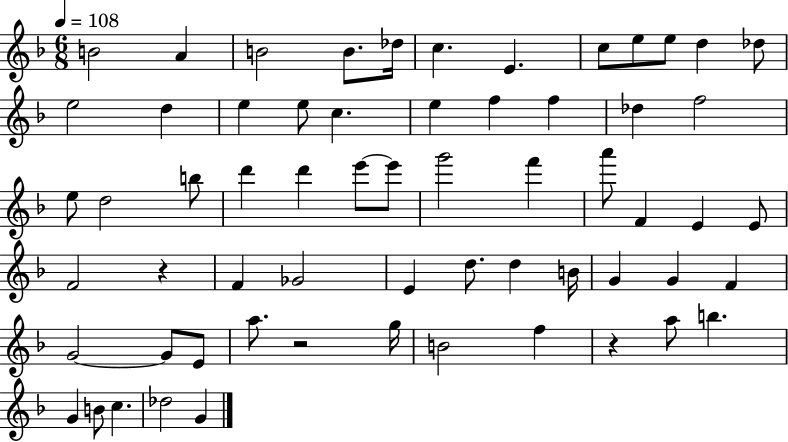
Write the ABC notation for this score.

X:1
T:
M:6/8
L:1/8
Q:1/4=108
K:F
=B4 A2 | =B4 =B3/2 _d/2 | c3 E3 | c e e d2 _d |
e4 d2 | e2 e c3 | e2 f2 f2 | _d2 f4 |
e d4 =b | d'2 d'2 e'- e' | g'4 f'2 | a' F2 E2 E |
F4 z2 | F2 _G4 | E2 d3/2 d2 =B/2 | G2 G2 F2 |
G4- G E | a3/2 z4 g/2 | =B4 f2 | z2 a =b3 |
G2 =B c3 | _d4 G2 |]